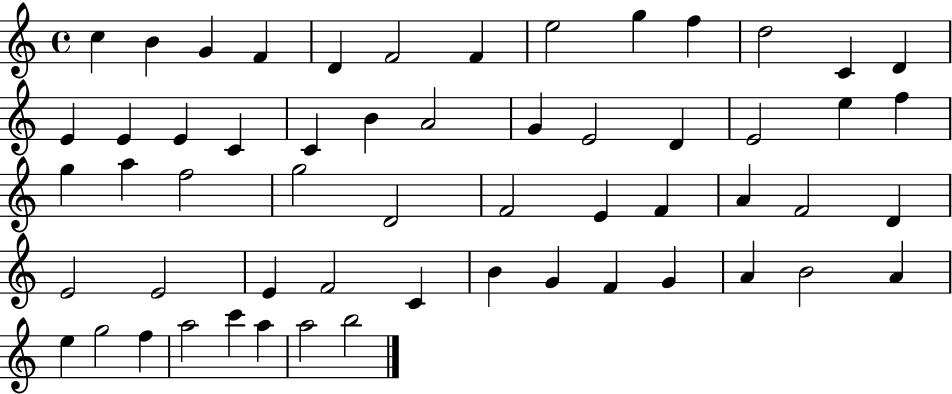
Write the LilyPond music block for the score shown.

{
  \clef treble
  \time 4/4
  \defaultTimeSignature
  \key c \major
  c''4 b'4 g'4 f'4 | d'4 f'2 f'4 | e''2 g''4 f''4 | d''2 c'4 d'4 | \break e'4 e'4 e'4 c'4 | c'4 b'4 a'2 | g'4 e'2 d'4 | e'2 e''4 f''4 | \break g''4 a''4 f''2 | g''2 d'2 | f'2 e'4 f'4 | a'4 f'2 d'4 | \break e'2 e'2 | e'4 f'2 c'4 | b'4 g'4 f'4 g'4 | a'4 b'2 a'4 | \break e''4 g''2 f''4 | a''2 c'''4 a''4 | a''2 b''2 | \bar "|."
}